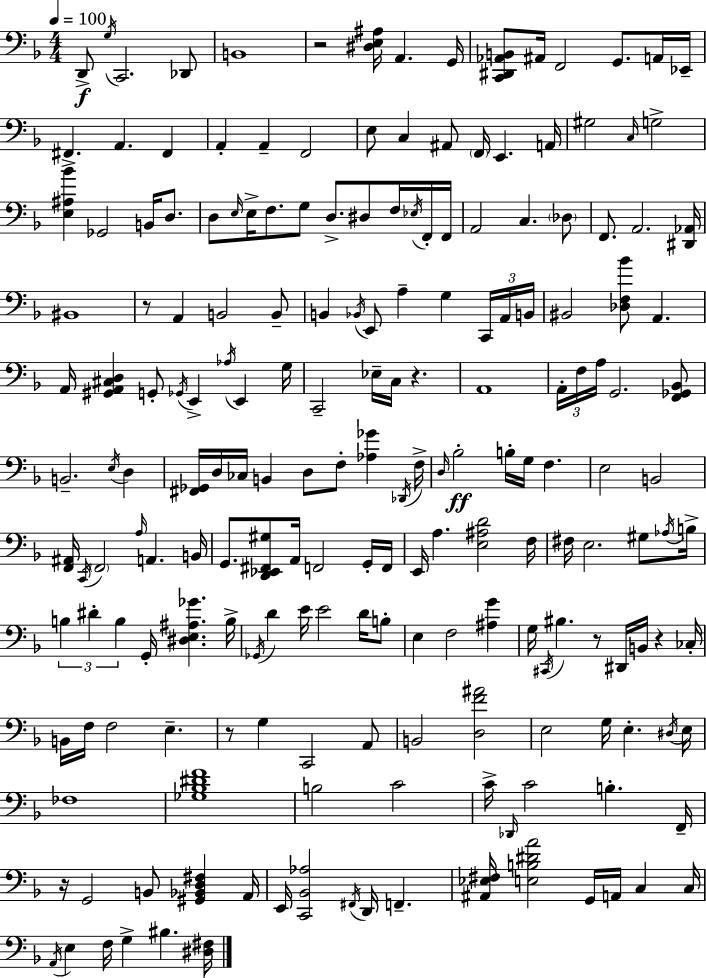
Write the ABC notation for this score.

X:1
T:
M:4/4
L:1/8
Q:1/4=100
K:Dm clef=bass
!f!!accent!D,, {/G,/2} C,,6 _D,, | =B,,8 | z4 [^D,E,^A,]/2 =A,,3 G,,/2 | [C,,^D,,_A,,=B,,] ^A,,/2 F,,4 G,,3/2 =A,,/2 !tenuto!_E,,/2 |
!accent!^F,,3 A,,3 ^F,,2 | .A,,2 !tenuto!A,,2 F,,4 | E, C,2 ^A,, F,,/2 E,,3 =A,,/2 | ^G,4 {C,/2} !accent!=G,4 |
[E,^A,B]2 _G,,4 =B,,/2 D,3/2 | D, {E,/2} !accent!E,/2 F,3/2 G, !accent!D,3/2 ^D, F,/2 {/_E,/2} .F,,/2 F,,/2 | A,,4 C,3 _D, | F,,3/2 A,,6 [^D,,_A,,]/2 |
^B,,8 | z A,,2 =B,,4 !tenuto!=B,, | =B,,2 {/_B,,/2} E,, !tenuto!A,2 G,2 (3C,,/2 A,,/2 =B,,/2 | ^B,,4 [_D,F,_B] A,,3 |
A,,/2 [^G,,A,,^C,D,]2 .=G,, {/_G,,/2} !accent!E,,2 {/_A,/2} E,,2 =G,/2 | !tenuto!C,,4 !tenuto!_E,/2 C,/2 z3 | A,,8 | (3.A,,/2 F,/2 A,/2 G,,6 [F,,_G,,B,,] |
!tenuto!=B,,6 {/E,/2} D,2 | [^F,,_G,,]/2 D,/2 _C,/2 =B,,2 D, .=F, [_A,_G]2 {/_D,,/2} !accent!=F,/2 | {D,/2} !ff!.B,4 .=B,/2 G,/2 F,3 | E,4 =B,,4 |
[F,,^A,,]/2 {/C,,/2} F,,4 {=A,/2} =A,,3 =B,,/2 | G,,3/2 [D,,_E,,^F,,^G,] A,,/2 =F,,4 .=G,,/2 =F,,/2 | E,,/2 A,3 [E,^A,D]4 F,/2 | ^F,/2 E,6 ^G, {/_A,/2} !accent!=B,/2 |
(3=B,2 .^D2 =B,2 .G,,/2 [^D,E,^A,_G]3 !accent!=B,/2 | {/_G,,/2} D2 E/2 E4 D/2 .=B, | E,2 F,4 [^A,G]2 | G,/2 {/^C,,/2} ^B,3 z ^D,,/2 =B,,/2 z2 ._C,/2 |
=B,,/2 F,/2 F,4 !tenuto!E,3 | z G,2 C,,4 A,, | =B,,4 [D,F^A]4 | E,4 G,/2 .E,3 {/^D,/2} E,/2 |
_F,8 | [_G,B,^DF]8 | =B,4 C4 | !accent!C/2 {_D,,/2} C4 .=B,3 !tenuto!F,,/2 |
z/2 G,,4 =B,, [^G,,_B,,D,^F,]2 A,,/2 | E,,/2 [C,,B,,_A,]4 {/^F,,/2} D,,/2 !tenuto!=F,,3 | [^A,,_E,^F,]/2 [=E,=B,^D=A]4 G,,/2 =A,,/2 C,2 C,/2 | {/A,,/2} E,2 F,/2 !accent!G,2 ^B,3 [^D,^F,]/2 |]